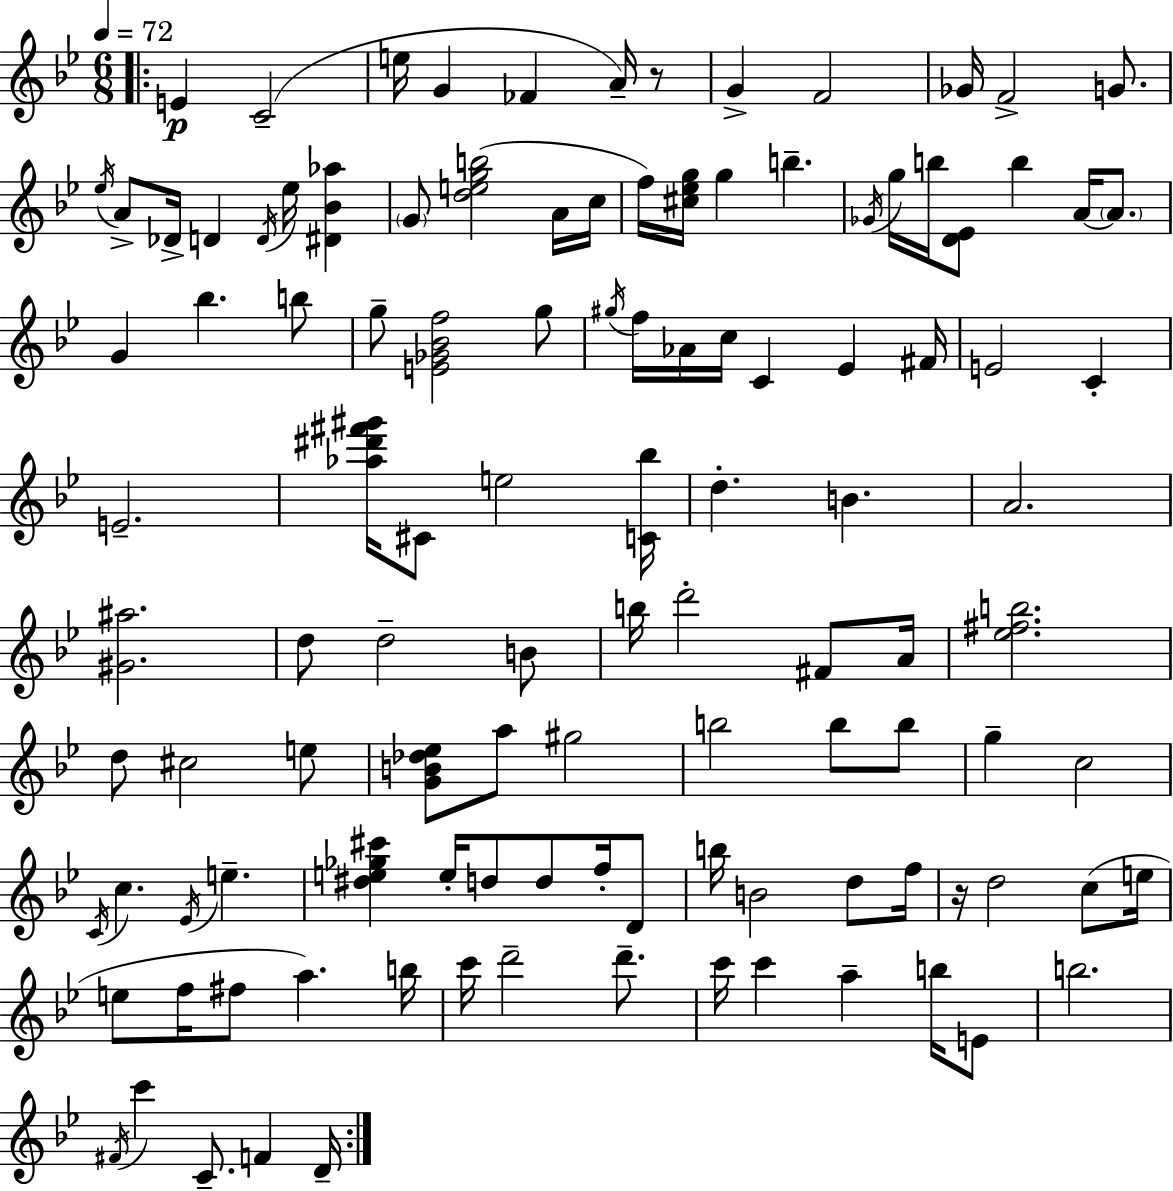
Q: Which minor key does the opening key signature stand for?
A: G minor